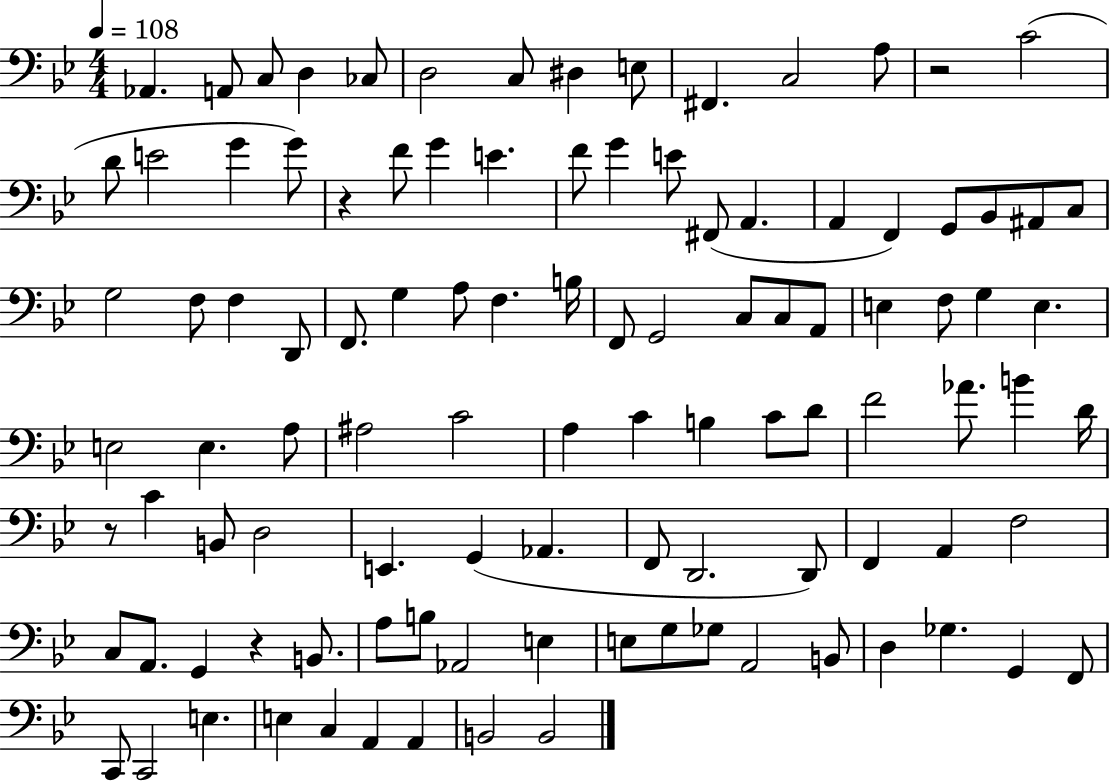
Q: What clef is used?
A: bass